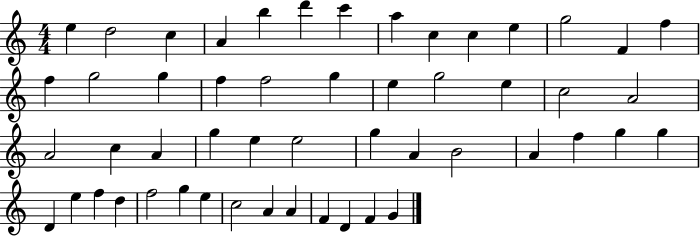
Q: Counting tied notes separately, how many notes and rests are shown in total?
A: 52